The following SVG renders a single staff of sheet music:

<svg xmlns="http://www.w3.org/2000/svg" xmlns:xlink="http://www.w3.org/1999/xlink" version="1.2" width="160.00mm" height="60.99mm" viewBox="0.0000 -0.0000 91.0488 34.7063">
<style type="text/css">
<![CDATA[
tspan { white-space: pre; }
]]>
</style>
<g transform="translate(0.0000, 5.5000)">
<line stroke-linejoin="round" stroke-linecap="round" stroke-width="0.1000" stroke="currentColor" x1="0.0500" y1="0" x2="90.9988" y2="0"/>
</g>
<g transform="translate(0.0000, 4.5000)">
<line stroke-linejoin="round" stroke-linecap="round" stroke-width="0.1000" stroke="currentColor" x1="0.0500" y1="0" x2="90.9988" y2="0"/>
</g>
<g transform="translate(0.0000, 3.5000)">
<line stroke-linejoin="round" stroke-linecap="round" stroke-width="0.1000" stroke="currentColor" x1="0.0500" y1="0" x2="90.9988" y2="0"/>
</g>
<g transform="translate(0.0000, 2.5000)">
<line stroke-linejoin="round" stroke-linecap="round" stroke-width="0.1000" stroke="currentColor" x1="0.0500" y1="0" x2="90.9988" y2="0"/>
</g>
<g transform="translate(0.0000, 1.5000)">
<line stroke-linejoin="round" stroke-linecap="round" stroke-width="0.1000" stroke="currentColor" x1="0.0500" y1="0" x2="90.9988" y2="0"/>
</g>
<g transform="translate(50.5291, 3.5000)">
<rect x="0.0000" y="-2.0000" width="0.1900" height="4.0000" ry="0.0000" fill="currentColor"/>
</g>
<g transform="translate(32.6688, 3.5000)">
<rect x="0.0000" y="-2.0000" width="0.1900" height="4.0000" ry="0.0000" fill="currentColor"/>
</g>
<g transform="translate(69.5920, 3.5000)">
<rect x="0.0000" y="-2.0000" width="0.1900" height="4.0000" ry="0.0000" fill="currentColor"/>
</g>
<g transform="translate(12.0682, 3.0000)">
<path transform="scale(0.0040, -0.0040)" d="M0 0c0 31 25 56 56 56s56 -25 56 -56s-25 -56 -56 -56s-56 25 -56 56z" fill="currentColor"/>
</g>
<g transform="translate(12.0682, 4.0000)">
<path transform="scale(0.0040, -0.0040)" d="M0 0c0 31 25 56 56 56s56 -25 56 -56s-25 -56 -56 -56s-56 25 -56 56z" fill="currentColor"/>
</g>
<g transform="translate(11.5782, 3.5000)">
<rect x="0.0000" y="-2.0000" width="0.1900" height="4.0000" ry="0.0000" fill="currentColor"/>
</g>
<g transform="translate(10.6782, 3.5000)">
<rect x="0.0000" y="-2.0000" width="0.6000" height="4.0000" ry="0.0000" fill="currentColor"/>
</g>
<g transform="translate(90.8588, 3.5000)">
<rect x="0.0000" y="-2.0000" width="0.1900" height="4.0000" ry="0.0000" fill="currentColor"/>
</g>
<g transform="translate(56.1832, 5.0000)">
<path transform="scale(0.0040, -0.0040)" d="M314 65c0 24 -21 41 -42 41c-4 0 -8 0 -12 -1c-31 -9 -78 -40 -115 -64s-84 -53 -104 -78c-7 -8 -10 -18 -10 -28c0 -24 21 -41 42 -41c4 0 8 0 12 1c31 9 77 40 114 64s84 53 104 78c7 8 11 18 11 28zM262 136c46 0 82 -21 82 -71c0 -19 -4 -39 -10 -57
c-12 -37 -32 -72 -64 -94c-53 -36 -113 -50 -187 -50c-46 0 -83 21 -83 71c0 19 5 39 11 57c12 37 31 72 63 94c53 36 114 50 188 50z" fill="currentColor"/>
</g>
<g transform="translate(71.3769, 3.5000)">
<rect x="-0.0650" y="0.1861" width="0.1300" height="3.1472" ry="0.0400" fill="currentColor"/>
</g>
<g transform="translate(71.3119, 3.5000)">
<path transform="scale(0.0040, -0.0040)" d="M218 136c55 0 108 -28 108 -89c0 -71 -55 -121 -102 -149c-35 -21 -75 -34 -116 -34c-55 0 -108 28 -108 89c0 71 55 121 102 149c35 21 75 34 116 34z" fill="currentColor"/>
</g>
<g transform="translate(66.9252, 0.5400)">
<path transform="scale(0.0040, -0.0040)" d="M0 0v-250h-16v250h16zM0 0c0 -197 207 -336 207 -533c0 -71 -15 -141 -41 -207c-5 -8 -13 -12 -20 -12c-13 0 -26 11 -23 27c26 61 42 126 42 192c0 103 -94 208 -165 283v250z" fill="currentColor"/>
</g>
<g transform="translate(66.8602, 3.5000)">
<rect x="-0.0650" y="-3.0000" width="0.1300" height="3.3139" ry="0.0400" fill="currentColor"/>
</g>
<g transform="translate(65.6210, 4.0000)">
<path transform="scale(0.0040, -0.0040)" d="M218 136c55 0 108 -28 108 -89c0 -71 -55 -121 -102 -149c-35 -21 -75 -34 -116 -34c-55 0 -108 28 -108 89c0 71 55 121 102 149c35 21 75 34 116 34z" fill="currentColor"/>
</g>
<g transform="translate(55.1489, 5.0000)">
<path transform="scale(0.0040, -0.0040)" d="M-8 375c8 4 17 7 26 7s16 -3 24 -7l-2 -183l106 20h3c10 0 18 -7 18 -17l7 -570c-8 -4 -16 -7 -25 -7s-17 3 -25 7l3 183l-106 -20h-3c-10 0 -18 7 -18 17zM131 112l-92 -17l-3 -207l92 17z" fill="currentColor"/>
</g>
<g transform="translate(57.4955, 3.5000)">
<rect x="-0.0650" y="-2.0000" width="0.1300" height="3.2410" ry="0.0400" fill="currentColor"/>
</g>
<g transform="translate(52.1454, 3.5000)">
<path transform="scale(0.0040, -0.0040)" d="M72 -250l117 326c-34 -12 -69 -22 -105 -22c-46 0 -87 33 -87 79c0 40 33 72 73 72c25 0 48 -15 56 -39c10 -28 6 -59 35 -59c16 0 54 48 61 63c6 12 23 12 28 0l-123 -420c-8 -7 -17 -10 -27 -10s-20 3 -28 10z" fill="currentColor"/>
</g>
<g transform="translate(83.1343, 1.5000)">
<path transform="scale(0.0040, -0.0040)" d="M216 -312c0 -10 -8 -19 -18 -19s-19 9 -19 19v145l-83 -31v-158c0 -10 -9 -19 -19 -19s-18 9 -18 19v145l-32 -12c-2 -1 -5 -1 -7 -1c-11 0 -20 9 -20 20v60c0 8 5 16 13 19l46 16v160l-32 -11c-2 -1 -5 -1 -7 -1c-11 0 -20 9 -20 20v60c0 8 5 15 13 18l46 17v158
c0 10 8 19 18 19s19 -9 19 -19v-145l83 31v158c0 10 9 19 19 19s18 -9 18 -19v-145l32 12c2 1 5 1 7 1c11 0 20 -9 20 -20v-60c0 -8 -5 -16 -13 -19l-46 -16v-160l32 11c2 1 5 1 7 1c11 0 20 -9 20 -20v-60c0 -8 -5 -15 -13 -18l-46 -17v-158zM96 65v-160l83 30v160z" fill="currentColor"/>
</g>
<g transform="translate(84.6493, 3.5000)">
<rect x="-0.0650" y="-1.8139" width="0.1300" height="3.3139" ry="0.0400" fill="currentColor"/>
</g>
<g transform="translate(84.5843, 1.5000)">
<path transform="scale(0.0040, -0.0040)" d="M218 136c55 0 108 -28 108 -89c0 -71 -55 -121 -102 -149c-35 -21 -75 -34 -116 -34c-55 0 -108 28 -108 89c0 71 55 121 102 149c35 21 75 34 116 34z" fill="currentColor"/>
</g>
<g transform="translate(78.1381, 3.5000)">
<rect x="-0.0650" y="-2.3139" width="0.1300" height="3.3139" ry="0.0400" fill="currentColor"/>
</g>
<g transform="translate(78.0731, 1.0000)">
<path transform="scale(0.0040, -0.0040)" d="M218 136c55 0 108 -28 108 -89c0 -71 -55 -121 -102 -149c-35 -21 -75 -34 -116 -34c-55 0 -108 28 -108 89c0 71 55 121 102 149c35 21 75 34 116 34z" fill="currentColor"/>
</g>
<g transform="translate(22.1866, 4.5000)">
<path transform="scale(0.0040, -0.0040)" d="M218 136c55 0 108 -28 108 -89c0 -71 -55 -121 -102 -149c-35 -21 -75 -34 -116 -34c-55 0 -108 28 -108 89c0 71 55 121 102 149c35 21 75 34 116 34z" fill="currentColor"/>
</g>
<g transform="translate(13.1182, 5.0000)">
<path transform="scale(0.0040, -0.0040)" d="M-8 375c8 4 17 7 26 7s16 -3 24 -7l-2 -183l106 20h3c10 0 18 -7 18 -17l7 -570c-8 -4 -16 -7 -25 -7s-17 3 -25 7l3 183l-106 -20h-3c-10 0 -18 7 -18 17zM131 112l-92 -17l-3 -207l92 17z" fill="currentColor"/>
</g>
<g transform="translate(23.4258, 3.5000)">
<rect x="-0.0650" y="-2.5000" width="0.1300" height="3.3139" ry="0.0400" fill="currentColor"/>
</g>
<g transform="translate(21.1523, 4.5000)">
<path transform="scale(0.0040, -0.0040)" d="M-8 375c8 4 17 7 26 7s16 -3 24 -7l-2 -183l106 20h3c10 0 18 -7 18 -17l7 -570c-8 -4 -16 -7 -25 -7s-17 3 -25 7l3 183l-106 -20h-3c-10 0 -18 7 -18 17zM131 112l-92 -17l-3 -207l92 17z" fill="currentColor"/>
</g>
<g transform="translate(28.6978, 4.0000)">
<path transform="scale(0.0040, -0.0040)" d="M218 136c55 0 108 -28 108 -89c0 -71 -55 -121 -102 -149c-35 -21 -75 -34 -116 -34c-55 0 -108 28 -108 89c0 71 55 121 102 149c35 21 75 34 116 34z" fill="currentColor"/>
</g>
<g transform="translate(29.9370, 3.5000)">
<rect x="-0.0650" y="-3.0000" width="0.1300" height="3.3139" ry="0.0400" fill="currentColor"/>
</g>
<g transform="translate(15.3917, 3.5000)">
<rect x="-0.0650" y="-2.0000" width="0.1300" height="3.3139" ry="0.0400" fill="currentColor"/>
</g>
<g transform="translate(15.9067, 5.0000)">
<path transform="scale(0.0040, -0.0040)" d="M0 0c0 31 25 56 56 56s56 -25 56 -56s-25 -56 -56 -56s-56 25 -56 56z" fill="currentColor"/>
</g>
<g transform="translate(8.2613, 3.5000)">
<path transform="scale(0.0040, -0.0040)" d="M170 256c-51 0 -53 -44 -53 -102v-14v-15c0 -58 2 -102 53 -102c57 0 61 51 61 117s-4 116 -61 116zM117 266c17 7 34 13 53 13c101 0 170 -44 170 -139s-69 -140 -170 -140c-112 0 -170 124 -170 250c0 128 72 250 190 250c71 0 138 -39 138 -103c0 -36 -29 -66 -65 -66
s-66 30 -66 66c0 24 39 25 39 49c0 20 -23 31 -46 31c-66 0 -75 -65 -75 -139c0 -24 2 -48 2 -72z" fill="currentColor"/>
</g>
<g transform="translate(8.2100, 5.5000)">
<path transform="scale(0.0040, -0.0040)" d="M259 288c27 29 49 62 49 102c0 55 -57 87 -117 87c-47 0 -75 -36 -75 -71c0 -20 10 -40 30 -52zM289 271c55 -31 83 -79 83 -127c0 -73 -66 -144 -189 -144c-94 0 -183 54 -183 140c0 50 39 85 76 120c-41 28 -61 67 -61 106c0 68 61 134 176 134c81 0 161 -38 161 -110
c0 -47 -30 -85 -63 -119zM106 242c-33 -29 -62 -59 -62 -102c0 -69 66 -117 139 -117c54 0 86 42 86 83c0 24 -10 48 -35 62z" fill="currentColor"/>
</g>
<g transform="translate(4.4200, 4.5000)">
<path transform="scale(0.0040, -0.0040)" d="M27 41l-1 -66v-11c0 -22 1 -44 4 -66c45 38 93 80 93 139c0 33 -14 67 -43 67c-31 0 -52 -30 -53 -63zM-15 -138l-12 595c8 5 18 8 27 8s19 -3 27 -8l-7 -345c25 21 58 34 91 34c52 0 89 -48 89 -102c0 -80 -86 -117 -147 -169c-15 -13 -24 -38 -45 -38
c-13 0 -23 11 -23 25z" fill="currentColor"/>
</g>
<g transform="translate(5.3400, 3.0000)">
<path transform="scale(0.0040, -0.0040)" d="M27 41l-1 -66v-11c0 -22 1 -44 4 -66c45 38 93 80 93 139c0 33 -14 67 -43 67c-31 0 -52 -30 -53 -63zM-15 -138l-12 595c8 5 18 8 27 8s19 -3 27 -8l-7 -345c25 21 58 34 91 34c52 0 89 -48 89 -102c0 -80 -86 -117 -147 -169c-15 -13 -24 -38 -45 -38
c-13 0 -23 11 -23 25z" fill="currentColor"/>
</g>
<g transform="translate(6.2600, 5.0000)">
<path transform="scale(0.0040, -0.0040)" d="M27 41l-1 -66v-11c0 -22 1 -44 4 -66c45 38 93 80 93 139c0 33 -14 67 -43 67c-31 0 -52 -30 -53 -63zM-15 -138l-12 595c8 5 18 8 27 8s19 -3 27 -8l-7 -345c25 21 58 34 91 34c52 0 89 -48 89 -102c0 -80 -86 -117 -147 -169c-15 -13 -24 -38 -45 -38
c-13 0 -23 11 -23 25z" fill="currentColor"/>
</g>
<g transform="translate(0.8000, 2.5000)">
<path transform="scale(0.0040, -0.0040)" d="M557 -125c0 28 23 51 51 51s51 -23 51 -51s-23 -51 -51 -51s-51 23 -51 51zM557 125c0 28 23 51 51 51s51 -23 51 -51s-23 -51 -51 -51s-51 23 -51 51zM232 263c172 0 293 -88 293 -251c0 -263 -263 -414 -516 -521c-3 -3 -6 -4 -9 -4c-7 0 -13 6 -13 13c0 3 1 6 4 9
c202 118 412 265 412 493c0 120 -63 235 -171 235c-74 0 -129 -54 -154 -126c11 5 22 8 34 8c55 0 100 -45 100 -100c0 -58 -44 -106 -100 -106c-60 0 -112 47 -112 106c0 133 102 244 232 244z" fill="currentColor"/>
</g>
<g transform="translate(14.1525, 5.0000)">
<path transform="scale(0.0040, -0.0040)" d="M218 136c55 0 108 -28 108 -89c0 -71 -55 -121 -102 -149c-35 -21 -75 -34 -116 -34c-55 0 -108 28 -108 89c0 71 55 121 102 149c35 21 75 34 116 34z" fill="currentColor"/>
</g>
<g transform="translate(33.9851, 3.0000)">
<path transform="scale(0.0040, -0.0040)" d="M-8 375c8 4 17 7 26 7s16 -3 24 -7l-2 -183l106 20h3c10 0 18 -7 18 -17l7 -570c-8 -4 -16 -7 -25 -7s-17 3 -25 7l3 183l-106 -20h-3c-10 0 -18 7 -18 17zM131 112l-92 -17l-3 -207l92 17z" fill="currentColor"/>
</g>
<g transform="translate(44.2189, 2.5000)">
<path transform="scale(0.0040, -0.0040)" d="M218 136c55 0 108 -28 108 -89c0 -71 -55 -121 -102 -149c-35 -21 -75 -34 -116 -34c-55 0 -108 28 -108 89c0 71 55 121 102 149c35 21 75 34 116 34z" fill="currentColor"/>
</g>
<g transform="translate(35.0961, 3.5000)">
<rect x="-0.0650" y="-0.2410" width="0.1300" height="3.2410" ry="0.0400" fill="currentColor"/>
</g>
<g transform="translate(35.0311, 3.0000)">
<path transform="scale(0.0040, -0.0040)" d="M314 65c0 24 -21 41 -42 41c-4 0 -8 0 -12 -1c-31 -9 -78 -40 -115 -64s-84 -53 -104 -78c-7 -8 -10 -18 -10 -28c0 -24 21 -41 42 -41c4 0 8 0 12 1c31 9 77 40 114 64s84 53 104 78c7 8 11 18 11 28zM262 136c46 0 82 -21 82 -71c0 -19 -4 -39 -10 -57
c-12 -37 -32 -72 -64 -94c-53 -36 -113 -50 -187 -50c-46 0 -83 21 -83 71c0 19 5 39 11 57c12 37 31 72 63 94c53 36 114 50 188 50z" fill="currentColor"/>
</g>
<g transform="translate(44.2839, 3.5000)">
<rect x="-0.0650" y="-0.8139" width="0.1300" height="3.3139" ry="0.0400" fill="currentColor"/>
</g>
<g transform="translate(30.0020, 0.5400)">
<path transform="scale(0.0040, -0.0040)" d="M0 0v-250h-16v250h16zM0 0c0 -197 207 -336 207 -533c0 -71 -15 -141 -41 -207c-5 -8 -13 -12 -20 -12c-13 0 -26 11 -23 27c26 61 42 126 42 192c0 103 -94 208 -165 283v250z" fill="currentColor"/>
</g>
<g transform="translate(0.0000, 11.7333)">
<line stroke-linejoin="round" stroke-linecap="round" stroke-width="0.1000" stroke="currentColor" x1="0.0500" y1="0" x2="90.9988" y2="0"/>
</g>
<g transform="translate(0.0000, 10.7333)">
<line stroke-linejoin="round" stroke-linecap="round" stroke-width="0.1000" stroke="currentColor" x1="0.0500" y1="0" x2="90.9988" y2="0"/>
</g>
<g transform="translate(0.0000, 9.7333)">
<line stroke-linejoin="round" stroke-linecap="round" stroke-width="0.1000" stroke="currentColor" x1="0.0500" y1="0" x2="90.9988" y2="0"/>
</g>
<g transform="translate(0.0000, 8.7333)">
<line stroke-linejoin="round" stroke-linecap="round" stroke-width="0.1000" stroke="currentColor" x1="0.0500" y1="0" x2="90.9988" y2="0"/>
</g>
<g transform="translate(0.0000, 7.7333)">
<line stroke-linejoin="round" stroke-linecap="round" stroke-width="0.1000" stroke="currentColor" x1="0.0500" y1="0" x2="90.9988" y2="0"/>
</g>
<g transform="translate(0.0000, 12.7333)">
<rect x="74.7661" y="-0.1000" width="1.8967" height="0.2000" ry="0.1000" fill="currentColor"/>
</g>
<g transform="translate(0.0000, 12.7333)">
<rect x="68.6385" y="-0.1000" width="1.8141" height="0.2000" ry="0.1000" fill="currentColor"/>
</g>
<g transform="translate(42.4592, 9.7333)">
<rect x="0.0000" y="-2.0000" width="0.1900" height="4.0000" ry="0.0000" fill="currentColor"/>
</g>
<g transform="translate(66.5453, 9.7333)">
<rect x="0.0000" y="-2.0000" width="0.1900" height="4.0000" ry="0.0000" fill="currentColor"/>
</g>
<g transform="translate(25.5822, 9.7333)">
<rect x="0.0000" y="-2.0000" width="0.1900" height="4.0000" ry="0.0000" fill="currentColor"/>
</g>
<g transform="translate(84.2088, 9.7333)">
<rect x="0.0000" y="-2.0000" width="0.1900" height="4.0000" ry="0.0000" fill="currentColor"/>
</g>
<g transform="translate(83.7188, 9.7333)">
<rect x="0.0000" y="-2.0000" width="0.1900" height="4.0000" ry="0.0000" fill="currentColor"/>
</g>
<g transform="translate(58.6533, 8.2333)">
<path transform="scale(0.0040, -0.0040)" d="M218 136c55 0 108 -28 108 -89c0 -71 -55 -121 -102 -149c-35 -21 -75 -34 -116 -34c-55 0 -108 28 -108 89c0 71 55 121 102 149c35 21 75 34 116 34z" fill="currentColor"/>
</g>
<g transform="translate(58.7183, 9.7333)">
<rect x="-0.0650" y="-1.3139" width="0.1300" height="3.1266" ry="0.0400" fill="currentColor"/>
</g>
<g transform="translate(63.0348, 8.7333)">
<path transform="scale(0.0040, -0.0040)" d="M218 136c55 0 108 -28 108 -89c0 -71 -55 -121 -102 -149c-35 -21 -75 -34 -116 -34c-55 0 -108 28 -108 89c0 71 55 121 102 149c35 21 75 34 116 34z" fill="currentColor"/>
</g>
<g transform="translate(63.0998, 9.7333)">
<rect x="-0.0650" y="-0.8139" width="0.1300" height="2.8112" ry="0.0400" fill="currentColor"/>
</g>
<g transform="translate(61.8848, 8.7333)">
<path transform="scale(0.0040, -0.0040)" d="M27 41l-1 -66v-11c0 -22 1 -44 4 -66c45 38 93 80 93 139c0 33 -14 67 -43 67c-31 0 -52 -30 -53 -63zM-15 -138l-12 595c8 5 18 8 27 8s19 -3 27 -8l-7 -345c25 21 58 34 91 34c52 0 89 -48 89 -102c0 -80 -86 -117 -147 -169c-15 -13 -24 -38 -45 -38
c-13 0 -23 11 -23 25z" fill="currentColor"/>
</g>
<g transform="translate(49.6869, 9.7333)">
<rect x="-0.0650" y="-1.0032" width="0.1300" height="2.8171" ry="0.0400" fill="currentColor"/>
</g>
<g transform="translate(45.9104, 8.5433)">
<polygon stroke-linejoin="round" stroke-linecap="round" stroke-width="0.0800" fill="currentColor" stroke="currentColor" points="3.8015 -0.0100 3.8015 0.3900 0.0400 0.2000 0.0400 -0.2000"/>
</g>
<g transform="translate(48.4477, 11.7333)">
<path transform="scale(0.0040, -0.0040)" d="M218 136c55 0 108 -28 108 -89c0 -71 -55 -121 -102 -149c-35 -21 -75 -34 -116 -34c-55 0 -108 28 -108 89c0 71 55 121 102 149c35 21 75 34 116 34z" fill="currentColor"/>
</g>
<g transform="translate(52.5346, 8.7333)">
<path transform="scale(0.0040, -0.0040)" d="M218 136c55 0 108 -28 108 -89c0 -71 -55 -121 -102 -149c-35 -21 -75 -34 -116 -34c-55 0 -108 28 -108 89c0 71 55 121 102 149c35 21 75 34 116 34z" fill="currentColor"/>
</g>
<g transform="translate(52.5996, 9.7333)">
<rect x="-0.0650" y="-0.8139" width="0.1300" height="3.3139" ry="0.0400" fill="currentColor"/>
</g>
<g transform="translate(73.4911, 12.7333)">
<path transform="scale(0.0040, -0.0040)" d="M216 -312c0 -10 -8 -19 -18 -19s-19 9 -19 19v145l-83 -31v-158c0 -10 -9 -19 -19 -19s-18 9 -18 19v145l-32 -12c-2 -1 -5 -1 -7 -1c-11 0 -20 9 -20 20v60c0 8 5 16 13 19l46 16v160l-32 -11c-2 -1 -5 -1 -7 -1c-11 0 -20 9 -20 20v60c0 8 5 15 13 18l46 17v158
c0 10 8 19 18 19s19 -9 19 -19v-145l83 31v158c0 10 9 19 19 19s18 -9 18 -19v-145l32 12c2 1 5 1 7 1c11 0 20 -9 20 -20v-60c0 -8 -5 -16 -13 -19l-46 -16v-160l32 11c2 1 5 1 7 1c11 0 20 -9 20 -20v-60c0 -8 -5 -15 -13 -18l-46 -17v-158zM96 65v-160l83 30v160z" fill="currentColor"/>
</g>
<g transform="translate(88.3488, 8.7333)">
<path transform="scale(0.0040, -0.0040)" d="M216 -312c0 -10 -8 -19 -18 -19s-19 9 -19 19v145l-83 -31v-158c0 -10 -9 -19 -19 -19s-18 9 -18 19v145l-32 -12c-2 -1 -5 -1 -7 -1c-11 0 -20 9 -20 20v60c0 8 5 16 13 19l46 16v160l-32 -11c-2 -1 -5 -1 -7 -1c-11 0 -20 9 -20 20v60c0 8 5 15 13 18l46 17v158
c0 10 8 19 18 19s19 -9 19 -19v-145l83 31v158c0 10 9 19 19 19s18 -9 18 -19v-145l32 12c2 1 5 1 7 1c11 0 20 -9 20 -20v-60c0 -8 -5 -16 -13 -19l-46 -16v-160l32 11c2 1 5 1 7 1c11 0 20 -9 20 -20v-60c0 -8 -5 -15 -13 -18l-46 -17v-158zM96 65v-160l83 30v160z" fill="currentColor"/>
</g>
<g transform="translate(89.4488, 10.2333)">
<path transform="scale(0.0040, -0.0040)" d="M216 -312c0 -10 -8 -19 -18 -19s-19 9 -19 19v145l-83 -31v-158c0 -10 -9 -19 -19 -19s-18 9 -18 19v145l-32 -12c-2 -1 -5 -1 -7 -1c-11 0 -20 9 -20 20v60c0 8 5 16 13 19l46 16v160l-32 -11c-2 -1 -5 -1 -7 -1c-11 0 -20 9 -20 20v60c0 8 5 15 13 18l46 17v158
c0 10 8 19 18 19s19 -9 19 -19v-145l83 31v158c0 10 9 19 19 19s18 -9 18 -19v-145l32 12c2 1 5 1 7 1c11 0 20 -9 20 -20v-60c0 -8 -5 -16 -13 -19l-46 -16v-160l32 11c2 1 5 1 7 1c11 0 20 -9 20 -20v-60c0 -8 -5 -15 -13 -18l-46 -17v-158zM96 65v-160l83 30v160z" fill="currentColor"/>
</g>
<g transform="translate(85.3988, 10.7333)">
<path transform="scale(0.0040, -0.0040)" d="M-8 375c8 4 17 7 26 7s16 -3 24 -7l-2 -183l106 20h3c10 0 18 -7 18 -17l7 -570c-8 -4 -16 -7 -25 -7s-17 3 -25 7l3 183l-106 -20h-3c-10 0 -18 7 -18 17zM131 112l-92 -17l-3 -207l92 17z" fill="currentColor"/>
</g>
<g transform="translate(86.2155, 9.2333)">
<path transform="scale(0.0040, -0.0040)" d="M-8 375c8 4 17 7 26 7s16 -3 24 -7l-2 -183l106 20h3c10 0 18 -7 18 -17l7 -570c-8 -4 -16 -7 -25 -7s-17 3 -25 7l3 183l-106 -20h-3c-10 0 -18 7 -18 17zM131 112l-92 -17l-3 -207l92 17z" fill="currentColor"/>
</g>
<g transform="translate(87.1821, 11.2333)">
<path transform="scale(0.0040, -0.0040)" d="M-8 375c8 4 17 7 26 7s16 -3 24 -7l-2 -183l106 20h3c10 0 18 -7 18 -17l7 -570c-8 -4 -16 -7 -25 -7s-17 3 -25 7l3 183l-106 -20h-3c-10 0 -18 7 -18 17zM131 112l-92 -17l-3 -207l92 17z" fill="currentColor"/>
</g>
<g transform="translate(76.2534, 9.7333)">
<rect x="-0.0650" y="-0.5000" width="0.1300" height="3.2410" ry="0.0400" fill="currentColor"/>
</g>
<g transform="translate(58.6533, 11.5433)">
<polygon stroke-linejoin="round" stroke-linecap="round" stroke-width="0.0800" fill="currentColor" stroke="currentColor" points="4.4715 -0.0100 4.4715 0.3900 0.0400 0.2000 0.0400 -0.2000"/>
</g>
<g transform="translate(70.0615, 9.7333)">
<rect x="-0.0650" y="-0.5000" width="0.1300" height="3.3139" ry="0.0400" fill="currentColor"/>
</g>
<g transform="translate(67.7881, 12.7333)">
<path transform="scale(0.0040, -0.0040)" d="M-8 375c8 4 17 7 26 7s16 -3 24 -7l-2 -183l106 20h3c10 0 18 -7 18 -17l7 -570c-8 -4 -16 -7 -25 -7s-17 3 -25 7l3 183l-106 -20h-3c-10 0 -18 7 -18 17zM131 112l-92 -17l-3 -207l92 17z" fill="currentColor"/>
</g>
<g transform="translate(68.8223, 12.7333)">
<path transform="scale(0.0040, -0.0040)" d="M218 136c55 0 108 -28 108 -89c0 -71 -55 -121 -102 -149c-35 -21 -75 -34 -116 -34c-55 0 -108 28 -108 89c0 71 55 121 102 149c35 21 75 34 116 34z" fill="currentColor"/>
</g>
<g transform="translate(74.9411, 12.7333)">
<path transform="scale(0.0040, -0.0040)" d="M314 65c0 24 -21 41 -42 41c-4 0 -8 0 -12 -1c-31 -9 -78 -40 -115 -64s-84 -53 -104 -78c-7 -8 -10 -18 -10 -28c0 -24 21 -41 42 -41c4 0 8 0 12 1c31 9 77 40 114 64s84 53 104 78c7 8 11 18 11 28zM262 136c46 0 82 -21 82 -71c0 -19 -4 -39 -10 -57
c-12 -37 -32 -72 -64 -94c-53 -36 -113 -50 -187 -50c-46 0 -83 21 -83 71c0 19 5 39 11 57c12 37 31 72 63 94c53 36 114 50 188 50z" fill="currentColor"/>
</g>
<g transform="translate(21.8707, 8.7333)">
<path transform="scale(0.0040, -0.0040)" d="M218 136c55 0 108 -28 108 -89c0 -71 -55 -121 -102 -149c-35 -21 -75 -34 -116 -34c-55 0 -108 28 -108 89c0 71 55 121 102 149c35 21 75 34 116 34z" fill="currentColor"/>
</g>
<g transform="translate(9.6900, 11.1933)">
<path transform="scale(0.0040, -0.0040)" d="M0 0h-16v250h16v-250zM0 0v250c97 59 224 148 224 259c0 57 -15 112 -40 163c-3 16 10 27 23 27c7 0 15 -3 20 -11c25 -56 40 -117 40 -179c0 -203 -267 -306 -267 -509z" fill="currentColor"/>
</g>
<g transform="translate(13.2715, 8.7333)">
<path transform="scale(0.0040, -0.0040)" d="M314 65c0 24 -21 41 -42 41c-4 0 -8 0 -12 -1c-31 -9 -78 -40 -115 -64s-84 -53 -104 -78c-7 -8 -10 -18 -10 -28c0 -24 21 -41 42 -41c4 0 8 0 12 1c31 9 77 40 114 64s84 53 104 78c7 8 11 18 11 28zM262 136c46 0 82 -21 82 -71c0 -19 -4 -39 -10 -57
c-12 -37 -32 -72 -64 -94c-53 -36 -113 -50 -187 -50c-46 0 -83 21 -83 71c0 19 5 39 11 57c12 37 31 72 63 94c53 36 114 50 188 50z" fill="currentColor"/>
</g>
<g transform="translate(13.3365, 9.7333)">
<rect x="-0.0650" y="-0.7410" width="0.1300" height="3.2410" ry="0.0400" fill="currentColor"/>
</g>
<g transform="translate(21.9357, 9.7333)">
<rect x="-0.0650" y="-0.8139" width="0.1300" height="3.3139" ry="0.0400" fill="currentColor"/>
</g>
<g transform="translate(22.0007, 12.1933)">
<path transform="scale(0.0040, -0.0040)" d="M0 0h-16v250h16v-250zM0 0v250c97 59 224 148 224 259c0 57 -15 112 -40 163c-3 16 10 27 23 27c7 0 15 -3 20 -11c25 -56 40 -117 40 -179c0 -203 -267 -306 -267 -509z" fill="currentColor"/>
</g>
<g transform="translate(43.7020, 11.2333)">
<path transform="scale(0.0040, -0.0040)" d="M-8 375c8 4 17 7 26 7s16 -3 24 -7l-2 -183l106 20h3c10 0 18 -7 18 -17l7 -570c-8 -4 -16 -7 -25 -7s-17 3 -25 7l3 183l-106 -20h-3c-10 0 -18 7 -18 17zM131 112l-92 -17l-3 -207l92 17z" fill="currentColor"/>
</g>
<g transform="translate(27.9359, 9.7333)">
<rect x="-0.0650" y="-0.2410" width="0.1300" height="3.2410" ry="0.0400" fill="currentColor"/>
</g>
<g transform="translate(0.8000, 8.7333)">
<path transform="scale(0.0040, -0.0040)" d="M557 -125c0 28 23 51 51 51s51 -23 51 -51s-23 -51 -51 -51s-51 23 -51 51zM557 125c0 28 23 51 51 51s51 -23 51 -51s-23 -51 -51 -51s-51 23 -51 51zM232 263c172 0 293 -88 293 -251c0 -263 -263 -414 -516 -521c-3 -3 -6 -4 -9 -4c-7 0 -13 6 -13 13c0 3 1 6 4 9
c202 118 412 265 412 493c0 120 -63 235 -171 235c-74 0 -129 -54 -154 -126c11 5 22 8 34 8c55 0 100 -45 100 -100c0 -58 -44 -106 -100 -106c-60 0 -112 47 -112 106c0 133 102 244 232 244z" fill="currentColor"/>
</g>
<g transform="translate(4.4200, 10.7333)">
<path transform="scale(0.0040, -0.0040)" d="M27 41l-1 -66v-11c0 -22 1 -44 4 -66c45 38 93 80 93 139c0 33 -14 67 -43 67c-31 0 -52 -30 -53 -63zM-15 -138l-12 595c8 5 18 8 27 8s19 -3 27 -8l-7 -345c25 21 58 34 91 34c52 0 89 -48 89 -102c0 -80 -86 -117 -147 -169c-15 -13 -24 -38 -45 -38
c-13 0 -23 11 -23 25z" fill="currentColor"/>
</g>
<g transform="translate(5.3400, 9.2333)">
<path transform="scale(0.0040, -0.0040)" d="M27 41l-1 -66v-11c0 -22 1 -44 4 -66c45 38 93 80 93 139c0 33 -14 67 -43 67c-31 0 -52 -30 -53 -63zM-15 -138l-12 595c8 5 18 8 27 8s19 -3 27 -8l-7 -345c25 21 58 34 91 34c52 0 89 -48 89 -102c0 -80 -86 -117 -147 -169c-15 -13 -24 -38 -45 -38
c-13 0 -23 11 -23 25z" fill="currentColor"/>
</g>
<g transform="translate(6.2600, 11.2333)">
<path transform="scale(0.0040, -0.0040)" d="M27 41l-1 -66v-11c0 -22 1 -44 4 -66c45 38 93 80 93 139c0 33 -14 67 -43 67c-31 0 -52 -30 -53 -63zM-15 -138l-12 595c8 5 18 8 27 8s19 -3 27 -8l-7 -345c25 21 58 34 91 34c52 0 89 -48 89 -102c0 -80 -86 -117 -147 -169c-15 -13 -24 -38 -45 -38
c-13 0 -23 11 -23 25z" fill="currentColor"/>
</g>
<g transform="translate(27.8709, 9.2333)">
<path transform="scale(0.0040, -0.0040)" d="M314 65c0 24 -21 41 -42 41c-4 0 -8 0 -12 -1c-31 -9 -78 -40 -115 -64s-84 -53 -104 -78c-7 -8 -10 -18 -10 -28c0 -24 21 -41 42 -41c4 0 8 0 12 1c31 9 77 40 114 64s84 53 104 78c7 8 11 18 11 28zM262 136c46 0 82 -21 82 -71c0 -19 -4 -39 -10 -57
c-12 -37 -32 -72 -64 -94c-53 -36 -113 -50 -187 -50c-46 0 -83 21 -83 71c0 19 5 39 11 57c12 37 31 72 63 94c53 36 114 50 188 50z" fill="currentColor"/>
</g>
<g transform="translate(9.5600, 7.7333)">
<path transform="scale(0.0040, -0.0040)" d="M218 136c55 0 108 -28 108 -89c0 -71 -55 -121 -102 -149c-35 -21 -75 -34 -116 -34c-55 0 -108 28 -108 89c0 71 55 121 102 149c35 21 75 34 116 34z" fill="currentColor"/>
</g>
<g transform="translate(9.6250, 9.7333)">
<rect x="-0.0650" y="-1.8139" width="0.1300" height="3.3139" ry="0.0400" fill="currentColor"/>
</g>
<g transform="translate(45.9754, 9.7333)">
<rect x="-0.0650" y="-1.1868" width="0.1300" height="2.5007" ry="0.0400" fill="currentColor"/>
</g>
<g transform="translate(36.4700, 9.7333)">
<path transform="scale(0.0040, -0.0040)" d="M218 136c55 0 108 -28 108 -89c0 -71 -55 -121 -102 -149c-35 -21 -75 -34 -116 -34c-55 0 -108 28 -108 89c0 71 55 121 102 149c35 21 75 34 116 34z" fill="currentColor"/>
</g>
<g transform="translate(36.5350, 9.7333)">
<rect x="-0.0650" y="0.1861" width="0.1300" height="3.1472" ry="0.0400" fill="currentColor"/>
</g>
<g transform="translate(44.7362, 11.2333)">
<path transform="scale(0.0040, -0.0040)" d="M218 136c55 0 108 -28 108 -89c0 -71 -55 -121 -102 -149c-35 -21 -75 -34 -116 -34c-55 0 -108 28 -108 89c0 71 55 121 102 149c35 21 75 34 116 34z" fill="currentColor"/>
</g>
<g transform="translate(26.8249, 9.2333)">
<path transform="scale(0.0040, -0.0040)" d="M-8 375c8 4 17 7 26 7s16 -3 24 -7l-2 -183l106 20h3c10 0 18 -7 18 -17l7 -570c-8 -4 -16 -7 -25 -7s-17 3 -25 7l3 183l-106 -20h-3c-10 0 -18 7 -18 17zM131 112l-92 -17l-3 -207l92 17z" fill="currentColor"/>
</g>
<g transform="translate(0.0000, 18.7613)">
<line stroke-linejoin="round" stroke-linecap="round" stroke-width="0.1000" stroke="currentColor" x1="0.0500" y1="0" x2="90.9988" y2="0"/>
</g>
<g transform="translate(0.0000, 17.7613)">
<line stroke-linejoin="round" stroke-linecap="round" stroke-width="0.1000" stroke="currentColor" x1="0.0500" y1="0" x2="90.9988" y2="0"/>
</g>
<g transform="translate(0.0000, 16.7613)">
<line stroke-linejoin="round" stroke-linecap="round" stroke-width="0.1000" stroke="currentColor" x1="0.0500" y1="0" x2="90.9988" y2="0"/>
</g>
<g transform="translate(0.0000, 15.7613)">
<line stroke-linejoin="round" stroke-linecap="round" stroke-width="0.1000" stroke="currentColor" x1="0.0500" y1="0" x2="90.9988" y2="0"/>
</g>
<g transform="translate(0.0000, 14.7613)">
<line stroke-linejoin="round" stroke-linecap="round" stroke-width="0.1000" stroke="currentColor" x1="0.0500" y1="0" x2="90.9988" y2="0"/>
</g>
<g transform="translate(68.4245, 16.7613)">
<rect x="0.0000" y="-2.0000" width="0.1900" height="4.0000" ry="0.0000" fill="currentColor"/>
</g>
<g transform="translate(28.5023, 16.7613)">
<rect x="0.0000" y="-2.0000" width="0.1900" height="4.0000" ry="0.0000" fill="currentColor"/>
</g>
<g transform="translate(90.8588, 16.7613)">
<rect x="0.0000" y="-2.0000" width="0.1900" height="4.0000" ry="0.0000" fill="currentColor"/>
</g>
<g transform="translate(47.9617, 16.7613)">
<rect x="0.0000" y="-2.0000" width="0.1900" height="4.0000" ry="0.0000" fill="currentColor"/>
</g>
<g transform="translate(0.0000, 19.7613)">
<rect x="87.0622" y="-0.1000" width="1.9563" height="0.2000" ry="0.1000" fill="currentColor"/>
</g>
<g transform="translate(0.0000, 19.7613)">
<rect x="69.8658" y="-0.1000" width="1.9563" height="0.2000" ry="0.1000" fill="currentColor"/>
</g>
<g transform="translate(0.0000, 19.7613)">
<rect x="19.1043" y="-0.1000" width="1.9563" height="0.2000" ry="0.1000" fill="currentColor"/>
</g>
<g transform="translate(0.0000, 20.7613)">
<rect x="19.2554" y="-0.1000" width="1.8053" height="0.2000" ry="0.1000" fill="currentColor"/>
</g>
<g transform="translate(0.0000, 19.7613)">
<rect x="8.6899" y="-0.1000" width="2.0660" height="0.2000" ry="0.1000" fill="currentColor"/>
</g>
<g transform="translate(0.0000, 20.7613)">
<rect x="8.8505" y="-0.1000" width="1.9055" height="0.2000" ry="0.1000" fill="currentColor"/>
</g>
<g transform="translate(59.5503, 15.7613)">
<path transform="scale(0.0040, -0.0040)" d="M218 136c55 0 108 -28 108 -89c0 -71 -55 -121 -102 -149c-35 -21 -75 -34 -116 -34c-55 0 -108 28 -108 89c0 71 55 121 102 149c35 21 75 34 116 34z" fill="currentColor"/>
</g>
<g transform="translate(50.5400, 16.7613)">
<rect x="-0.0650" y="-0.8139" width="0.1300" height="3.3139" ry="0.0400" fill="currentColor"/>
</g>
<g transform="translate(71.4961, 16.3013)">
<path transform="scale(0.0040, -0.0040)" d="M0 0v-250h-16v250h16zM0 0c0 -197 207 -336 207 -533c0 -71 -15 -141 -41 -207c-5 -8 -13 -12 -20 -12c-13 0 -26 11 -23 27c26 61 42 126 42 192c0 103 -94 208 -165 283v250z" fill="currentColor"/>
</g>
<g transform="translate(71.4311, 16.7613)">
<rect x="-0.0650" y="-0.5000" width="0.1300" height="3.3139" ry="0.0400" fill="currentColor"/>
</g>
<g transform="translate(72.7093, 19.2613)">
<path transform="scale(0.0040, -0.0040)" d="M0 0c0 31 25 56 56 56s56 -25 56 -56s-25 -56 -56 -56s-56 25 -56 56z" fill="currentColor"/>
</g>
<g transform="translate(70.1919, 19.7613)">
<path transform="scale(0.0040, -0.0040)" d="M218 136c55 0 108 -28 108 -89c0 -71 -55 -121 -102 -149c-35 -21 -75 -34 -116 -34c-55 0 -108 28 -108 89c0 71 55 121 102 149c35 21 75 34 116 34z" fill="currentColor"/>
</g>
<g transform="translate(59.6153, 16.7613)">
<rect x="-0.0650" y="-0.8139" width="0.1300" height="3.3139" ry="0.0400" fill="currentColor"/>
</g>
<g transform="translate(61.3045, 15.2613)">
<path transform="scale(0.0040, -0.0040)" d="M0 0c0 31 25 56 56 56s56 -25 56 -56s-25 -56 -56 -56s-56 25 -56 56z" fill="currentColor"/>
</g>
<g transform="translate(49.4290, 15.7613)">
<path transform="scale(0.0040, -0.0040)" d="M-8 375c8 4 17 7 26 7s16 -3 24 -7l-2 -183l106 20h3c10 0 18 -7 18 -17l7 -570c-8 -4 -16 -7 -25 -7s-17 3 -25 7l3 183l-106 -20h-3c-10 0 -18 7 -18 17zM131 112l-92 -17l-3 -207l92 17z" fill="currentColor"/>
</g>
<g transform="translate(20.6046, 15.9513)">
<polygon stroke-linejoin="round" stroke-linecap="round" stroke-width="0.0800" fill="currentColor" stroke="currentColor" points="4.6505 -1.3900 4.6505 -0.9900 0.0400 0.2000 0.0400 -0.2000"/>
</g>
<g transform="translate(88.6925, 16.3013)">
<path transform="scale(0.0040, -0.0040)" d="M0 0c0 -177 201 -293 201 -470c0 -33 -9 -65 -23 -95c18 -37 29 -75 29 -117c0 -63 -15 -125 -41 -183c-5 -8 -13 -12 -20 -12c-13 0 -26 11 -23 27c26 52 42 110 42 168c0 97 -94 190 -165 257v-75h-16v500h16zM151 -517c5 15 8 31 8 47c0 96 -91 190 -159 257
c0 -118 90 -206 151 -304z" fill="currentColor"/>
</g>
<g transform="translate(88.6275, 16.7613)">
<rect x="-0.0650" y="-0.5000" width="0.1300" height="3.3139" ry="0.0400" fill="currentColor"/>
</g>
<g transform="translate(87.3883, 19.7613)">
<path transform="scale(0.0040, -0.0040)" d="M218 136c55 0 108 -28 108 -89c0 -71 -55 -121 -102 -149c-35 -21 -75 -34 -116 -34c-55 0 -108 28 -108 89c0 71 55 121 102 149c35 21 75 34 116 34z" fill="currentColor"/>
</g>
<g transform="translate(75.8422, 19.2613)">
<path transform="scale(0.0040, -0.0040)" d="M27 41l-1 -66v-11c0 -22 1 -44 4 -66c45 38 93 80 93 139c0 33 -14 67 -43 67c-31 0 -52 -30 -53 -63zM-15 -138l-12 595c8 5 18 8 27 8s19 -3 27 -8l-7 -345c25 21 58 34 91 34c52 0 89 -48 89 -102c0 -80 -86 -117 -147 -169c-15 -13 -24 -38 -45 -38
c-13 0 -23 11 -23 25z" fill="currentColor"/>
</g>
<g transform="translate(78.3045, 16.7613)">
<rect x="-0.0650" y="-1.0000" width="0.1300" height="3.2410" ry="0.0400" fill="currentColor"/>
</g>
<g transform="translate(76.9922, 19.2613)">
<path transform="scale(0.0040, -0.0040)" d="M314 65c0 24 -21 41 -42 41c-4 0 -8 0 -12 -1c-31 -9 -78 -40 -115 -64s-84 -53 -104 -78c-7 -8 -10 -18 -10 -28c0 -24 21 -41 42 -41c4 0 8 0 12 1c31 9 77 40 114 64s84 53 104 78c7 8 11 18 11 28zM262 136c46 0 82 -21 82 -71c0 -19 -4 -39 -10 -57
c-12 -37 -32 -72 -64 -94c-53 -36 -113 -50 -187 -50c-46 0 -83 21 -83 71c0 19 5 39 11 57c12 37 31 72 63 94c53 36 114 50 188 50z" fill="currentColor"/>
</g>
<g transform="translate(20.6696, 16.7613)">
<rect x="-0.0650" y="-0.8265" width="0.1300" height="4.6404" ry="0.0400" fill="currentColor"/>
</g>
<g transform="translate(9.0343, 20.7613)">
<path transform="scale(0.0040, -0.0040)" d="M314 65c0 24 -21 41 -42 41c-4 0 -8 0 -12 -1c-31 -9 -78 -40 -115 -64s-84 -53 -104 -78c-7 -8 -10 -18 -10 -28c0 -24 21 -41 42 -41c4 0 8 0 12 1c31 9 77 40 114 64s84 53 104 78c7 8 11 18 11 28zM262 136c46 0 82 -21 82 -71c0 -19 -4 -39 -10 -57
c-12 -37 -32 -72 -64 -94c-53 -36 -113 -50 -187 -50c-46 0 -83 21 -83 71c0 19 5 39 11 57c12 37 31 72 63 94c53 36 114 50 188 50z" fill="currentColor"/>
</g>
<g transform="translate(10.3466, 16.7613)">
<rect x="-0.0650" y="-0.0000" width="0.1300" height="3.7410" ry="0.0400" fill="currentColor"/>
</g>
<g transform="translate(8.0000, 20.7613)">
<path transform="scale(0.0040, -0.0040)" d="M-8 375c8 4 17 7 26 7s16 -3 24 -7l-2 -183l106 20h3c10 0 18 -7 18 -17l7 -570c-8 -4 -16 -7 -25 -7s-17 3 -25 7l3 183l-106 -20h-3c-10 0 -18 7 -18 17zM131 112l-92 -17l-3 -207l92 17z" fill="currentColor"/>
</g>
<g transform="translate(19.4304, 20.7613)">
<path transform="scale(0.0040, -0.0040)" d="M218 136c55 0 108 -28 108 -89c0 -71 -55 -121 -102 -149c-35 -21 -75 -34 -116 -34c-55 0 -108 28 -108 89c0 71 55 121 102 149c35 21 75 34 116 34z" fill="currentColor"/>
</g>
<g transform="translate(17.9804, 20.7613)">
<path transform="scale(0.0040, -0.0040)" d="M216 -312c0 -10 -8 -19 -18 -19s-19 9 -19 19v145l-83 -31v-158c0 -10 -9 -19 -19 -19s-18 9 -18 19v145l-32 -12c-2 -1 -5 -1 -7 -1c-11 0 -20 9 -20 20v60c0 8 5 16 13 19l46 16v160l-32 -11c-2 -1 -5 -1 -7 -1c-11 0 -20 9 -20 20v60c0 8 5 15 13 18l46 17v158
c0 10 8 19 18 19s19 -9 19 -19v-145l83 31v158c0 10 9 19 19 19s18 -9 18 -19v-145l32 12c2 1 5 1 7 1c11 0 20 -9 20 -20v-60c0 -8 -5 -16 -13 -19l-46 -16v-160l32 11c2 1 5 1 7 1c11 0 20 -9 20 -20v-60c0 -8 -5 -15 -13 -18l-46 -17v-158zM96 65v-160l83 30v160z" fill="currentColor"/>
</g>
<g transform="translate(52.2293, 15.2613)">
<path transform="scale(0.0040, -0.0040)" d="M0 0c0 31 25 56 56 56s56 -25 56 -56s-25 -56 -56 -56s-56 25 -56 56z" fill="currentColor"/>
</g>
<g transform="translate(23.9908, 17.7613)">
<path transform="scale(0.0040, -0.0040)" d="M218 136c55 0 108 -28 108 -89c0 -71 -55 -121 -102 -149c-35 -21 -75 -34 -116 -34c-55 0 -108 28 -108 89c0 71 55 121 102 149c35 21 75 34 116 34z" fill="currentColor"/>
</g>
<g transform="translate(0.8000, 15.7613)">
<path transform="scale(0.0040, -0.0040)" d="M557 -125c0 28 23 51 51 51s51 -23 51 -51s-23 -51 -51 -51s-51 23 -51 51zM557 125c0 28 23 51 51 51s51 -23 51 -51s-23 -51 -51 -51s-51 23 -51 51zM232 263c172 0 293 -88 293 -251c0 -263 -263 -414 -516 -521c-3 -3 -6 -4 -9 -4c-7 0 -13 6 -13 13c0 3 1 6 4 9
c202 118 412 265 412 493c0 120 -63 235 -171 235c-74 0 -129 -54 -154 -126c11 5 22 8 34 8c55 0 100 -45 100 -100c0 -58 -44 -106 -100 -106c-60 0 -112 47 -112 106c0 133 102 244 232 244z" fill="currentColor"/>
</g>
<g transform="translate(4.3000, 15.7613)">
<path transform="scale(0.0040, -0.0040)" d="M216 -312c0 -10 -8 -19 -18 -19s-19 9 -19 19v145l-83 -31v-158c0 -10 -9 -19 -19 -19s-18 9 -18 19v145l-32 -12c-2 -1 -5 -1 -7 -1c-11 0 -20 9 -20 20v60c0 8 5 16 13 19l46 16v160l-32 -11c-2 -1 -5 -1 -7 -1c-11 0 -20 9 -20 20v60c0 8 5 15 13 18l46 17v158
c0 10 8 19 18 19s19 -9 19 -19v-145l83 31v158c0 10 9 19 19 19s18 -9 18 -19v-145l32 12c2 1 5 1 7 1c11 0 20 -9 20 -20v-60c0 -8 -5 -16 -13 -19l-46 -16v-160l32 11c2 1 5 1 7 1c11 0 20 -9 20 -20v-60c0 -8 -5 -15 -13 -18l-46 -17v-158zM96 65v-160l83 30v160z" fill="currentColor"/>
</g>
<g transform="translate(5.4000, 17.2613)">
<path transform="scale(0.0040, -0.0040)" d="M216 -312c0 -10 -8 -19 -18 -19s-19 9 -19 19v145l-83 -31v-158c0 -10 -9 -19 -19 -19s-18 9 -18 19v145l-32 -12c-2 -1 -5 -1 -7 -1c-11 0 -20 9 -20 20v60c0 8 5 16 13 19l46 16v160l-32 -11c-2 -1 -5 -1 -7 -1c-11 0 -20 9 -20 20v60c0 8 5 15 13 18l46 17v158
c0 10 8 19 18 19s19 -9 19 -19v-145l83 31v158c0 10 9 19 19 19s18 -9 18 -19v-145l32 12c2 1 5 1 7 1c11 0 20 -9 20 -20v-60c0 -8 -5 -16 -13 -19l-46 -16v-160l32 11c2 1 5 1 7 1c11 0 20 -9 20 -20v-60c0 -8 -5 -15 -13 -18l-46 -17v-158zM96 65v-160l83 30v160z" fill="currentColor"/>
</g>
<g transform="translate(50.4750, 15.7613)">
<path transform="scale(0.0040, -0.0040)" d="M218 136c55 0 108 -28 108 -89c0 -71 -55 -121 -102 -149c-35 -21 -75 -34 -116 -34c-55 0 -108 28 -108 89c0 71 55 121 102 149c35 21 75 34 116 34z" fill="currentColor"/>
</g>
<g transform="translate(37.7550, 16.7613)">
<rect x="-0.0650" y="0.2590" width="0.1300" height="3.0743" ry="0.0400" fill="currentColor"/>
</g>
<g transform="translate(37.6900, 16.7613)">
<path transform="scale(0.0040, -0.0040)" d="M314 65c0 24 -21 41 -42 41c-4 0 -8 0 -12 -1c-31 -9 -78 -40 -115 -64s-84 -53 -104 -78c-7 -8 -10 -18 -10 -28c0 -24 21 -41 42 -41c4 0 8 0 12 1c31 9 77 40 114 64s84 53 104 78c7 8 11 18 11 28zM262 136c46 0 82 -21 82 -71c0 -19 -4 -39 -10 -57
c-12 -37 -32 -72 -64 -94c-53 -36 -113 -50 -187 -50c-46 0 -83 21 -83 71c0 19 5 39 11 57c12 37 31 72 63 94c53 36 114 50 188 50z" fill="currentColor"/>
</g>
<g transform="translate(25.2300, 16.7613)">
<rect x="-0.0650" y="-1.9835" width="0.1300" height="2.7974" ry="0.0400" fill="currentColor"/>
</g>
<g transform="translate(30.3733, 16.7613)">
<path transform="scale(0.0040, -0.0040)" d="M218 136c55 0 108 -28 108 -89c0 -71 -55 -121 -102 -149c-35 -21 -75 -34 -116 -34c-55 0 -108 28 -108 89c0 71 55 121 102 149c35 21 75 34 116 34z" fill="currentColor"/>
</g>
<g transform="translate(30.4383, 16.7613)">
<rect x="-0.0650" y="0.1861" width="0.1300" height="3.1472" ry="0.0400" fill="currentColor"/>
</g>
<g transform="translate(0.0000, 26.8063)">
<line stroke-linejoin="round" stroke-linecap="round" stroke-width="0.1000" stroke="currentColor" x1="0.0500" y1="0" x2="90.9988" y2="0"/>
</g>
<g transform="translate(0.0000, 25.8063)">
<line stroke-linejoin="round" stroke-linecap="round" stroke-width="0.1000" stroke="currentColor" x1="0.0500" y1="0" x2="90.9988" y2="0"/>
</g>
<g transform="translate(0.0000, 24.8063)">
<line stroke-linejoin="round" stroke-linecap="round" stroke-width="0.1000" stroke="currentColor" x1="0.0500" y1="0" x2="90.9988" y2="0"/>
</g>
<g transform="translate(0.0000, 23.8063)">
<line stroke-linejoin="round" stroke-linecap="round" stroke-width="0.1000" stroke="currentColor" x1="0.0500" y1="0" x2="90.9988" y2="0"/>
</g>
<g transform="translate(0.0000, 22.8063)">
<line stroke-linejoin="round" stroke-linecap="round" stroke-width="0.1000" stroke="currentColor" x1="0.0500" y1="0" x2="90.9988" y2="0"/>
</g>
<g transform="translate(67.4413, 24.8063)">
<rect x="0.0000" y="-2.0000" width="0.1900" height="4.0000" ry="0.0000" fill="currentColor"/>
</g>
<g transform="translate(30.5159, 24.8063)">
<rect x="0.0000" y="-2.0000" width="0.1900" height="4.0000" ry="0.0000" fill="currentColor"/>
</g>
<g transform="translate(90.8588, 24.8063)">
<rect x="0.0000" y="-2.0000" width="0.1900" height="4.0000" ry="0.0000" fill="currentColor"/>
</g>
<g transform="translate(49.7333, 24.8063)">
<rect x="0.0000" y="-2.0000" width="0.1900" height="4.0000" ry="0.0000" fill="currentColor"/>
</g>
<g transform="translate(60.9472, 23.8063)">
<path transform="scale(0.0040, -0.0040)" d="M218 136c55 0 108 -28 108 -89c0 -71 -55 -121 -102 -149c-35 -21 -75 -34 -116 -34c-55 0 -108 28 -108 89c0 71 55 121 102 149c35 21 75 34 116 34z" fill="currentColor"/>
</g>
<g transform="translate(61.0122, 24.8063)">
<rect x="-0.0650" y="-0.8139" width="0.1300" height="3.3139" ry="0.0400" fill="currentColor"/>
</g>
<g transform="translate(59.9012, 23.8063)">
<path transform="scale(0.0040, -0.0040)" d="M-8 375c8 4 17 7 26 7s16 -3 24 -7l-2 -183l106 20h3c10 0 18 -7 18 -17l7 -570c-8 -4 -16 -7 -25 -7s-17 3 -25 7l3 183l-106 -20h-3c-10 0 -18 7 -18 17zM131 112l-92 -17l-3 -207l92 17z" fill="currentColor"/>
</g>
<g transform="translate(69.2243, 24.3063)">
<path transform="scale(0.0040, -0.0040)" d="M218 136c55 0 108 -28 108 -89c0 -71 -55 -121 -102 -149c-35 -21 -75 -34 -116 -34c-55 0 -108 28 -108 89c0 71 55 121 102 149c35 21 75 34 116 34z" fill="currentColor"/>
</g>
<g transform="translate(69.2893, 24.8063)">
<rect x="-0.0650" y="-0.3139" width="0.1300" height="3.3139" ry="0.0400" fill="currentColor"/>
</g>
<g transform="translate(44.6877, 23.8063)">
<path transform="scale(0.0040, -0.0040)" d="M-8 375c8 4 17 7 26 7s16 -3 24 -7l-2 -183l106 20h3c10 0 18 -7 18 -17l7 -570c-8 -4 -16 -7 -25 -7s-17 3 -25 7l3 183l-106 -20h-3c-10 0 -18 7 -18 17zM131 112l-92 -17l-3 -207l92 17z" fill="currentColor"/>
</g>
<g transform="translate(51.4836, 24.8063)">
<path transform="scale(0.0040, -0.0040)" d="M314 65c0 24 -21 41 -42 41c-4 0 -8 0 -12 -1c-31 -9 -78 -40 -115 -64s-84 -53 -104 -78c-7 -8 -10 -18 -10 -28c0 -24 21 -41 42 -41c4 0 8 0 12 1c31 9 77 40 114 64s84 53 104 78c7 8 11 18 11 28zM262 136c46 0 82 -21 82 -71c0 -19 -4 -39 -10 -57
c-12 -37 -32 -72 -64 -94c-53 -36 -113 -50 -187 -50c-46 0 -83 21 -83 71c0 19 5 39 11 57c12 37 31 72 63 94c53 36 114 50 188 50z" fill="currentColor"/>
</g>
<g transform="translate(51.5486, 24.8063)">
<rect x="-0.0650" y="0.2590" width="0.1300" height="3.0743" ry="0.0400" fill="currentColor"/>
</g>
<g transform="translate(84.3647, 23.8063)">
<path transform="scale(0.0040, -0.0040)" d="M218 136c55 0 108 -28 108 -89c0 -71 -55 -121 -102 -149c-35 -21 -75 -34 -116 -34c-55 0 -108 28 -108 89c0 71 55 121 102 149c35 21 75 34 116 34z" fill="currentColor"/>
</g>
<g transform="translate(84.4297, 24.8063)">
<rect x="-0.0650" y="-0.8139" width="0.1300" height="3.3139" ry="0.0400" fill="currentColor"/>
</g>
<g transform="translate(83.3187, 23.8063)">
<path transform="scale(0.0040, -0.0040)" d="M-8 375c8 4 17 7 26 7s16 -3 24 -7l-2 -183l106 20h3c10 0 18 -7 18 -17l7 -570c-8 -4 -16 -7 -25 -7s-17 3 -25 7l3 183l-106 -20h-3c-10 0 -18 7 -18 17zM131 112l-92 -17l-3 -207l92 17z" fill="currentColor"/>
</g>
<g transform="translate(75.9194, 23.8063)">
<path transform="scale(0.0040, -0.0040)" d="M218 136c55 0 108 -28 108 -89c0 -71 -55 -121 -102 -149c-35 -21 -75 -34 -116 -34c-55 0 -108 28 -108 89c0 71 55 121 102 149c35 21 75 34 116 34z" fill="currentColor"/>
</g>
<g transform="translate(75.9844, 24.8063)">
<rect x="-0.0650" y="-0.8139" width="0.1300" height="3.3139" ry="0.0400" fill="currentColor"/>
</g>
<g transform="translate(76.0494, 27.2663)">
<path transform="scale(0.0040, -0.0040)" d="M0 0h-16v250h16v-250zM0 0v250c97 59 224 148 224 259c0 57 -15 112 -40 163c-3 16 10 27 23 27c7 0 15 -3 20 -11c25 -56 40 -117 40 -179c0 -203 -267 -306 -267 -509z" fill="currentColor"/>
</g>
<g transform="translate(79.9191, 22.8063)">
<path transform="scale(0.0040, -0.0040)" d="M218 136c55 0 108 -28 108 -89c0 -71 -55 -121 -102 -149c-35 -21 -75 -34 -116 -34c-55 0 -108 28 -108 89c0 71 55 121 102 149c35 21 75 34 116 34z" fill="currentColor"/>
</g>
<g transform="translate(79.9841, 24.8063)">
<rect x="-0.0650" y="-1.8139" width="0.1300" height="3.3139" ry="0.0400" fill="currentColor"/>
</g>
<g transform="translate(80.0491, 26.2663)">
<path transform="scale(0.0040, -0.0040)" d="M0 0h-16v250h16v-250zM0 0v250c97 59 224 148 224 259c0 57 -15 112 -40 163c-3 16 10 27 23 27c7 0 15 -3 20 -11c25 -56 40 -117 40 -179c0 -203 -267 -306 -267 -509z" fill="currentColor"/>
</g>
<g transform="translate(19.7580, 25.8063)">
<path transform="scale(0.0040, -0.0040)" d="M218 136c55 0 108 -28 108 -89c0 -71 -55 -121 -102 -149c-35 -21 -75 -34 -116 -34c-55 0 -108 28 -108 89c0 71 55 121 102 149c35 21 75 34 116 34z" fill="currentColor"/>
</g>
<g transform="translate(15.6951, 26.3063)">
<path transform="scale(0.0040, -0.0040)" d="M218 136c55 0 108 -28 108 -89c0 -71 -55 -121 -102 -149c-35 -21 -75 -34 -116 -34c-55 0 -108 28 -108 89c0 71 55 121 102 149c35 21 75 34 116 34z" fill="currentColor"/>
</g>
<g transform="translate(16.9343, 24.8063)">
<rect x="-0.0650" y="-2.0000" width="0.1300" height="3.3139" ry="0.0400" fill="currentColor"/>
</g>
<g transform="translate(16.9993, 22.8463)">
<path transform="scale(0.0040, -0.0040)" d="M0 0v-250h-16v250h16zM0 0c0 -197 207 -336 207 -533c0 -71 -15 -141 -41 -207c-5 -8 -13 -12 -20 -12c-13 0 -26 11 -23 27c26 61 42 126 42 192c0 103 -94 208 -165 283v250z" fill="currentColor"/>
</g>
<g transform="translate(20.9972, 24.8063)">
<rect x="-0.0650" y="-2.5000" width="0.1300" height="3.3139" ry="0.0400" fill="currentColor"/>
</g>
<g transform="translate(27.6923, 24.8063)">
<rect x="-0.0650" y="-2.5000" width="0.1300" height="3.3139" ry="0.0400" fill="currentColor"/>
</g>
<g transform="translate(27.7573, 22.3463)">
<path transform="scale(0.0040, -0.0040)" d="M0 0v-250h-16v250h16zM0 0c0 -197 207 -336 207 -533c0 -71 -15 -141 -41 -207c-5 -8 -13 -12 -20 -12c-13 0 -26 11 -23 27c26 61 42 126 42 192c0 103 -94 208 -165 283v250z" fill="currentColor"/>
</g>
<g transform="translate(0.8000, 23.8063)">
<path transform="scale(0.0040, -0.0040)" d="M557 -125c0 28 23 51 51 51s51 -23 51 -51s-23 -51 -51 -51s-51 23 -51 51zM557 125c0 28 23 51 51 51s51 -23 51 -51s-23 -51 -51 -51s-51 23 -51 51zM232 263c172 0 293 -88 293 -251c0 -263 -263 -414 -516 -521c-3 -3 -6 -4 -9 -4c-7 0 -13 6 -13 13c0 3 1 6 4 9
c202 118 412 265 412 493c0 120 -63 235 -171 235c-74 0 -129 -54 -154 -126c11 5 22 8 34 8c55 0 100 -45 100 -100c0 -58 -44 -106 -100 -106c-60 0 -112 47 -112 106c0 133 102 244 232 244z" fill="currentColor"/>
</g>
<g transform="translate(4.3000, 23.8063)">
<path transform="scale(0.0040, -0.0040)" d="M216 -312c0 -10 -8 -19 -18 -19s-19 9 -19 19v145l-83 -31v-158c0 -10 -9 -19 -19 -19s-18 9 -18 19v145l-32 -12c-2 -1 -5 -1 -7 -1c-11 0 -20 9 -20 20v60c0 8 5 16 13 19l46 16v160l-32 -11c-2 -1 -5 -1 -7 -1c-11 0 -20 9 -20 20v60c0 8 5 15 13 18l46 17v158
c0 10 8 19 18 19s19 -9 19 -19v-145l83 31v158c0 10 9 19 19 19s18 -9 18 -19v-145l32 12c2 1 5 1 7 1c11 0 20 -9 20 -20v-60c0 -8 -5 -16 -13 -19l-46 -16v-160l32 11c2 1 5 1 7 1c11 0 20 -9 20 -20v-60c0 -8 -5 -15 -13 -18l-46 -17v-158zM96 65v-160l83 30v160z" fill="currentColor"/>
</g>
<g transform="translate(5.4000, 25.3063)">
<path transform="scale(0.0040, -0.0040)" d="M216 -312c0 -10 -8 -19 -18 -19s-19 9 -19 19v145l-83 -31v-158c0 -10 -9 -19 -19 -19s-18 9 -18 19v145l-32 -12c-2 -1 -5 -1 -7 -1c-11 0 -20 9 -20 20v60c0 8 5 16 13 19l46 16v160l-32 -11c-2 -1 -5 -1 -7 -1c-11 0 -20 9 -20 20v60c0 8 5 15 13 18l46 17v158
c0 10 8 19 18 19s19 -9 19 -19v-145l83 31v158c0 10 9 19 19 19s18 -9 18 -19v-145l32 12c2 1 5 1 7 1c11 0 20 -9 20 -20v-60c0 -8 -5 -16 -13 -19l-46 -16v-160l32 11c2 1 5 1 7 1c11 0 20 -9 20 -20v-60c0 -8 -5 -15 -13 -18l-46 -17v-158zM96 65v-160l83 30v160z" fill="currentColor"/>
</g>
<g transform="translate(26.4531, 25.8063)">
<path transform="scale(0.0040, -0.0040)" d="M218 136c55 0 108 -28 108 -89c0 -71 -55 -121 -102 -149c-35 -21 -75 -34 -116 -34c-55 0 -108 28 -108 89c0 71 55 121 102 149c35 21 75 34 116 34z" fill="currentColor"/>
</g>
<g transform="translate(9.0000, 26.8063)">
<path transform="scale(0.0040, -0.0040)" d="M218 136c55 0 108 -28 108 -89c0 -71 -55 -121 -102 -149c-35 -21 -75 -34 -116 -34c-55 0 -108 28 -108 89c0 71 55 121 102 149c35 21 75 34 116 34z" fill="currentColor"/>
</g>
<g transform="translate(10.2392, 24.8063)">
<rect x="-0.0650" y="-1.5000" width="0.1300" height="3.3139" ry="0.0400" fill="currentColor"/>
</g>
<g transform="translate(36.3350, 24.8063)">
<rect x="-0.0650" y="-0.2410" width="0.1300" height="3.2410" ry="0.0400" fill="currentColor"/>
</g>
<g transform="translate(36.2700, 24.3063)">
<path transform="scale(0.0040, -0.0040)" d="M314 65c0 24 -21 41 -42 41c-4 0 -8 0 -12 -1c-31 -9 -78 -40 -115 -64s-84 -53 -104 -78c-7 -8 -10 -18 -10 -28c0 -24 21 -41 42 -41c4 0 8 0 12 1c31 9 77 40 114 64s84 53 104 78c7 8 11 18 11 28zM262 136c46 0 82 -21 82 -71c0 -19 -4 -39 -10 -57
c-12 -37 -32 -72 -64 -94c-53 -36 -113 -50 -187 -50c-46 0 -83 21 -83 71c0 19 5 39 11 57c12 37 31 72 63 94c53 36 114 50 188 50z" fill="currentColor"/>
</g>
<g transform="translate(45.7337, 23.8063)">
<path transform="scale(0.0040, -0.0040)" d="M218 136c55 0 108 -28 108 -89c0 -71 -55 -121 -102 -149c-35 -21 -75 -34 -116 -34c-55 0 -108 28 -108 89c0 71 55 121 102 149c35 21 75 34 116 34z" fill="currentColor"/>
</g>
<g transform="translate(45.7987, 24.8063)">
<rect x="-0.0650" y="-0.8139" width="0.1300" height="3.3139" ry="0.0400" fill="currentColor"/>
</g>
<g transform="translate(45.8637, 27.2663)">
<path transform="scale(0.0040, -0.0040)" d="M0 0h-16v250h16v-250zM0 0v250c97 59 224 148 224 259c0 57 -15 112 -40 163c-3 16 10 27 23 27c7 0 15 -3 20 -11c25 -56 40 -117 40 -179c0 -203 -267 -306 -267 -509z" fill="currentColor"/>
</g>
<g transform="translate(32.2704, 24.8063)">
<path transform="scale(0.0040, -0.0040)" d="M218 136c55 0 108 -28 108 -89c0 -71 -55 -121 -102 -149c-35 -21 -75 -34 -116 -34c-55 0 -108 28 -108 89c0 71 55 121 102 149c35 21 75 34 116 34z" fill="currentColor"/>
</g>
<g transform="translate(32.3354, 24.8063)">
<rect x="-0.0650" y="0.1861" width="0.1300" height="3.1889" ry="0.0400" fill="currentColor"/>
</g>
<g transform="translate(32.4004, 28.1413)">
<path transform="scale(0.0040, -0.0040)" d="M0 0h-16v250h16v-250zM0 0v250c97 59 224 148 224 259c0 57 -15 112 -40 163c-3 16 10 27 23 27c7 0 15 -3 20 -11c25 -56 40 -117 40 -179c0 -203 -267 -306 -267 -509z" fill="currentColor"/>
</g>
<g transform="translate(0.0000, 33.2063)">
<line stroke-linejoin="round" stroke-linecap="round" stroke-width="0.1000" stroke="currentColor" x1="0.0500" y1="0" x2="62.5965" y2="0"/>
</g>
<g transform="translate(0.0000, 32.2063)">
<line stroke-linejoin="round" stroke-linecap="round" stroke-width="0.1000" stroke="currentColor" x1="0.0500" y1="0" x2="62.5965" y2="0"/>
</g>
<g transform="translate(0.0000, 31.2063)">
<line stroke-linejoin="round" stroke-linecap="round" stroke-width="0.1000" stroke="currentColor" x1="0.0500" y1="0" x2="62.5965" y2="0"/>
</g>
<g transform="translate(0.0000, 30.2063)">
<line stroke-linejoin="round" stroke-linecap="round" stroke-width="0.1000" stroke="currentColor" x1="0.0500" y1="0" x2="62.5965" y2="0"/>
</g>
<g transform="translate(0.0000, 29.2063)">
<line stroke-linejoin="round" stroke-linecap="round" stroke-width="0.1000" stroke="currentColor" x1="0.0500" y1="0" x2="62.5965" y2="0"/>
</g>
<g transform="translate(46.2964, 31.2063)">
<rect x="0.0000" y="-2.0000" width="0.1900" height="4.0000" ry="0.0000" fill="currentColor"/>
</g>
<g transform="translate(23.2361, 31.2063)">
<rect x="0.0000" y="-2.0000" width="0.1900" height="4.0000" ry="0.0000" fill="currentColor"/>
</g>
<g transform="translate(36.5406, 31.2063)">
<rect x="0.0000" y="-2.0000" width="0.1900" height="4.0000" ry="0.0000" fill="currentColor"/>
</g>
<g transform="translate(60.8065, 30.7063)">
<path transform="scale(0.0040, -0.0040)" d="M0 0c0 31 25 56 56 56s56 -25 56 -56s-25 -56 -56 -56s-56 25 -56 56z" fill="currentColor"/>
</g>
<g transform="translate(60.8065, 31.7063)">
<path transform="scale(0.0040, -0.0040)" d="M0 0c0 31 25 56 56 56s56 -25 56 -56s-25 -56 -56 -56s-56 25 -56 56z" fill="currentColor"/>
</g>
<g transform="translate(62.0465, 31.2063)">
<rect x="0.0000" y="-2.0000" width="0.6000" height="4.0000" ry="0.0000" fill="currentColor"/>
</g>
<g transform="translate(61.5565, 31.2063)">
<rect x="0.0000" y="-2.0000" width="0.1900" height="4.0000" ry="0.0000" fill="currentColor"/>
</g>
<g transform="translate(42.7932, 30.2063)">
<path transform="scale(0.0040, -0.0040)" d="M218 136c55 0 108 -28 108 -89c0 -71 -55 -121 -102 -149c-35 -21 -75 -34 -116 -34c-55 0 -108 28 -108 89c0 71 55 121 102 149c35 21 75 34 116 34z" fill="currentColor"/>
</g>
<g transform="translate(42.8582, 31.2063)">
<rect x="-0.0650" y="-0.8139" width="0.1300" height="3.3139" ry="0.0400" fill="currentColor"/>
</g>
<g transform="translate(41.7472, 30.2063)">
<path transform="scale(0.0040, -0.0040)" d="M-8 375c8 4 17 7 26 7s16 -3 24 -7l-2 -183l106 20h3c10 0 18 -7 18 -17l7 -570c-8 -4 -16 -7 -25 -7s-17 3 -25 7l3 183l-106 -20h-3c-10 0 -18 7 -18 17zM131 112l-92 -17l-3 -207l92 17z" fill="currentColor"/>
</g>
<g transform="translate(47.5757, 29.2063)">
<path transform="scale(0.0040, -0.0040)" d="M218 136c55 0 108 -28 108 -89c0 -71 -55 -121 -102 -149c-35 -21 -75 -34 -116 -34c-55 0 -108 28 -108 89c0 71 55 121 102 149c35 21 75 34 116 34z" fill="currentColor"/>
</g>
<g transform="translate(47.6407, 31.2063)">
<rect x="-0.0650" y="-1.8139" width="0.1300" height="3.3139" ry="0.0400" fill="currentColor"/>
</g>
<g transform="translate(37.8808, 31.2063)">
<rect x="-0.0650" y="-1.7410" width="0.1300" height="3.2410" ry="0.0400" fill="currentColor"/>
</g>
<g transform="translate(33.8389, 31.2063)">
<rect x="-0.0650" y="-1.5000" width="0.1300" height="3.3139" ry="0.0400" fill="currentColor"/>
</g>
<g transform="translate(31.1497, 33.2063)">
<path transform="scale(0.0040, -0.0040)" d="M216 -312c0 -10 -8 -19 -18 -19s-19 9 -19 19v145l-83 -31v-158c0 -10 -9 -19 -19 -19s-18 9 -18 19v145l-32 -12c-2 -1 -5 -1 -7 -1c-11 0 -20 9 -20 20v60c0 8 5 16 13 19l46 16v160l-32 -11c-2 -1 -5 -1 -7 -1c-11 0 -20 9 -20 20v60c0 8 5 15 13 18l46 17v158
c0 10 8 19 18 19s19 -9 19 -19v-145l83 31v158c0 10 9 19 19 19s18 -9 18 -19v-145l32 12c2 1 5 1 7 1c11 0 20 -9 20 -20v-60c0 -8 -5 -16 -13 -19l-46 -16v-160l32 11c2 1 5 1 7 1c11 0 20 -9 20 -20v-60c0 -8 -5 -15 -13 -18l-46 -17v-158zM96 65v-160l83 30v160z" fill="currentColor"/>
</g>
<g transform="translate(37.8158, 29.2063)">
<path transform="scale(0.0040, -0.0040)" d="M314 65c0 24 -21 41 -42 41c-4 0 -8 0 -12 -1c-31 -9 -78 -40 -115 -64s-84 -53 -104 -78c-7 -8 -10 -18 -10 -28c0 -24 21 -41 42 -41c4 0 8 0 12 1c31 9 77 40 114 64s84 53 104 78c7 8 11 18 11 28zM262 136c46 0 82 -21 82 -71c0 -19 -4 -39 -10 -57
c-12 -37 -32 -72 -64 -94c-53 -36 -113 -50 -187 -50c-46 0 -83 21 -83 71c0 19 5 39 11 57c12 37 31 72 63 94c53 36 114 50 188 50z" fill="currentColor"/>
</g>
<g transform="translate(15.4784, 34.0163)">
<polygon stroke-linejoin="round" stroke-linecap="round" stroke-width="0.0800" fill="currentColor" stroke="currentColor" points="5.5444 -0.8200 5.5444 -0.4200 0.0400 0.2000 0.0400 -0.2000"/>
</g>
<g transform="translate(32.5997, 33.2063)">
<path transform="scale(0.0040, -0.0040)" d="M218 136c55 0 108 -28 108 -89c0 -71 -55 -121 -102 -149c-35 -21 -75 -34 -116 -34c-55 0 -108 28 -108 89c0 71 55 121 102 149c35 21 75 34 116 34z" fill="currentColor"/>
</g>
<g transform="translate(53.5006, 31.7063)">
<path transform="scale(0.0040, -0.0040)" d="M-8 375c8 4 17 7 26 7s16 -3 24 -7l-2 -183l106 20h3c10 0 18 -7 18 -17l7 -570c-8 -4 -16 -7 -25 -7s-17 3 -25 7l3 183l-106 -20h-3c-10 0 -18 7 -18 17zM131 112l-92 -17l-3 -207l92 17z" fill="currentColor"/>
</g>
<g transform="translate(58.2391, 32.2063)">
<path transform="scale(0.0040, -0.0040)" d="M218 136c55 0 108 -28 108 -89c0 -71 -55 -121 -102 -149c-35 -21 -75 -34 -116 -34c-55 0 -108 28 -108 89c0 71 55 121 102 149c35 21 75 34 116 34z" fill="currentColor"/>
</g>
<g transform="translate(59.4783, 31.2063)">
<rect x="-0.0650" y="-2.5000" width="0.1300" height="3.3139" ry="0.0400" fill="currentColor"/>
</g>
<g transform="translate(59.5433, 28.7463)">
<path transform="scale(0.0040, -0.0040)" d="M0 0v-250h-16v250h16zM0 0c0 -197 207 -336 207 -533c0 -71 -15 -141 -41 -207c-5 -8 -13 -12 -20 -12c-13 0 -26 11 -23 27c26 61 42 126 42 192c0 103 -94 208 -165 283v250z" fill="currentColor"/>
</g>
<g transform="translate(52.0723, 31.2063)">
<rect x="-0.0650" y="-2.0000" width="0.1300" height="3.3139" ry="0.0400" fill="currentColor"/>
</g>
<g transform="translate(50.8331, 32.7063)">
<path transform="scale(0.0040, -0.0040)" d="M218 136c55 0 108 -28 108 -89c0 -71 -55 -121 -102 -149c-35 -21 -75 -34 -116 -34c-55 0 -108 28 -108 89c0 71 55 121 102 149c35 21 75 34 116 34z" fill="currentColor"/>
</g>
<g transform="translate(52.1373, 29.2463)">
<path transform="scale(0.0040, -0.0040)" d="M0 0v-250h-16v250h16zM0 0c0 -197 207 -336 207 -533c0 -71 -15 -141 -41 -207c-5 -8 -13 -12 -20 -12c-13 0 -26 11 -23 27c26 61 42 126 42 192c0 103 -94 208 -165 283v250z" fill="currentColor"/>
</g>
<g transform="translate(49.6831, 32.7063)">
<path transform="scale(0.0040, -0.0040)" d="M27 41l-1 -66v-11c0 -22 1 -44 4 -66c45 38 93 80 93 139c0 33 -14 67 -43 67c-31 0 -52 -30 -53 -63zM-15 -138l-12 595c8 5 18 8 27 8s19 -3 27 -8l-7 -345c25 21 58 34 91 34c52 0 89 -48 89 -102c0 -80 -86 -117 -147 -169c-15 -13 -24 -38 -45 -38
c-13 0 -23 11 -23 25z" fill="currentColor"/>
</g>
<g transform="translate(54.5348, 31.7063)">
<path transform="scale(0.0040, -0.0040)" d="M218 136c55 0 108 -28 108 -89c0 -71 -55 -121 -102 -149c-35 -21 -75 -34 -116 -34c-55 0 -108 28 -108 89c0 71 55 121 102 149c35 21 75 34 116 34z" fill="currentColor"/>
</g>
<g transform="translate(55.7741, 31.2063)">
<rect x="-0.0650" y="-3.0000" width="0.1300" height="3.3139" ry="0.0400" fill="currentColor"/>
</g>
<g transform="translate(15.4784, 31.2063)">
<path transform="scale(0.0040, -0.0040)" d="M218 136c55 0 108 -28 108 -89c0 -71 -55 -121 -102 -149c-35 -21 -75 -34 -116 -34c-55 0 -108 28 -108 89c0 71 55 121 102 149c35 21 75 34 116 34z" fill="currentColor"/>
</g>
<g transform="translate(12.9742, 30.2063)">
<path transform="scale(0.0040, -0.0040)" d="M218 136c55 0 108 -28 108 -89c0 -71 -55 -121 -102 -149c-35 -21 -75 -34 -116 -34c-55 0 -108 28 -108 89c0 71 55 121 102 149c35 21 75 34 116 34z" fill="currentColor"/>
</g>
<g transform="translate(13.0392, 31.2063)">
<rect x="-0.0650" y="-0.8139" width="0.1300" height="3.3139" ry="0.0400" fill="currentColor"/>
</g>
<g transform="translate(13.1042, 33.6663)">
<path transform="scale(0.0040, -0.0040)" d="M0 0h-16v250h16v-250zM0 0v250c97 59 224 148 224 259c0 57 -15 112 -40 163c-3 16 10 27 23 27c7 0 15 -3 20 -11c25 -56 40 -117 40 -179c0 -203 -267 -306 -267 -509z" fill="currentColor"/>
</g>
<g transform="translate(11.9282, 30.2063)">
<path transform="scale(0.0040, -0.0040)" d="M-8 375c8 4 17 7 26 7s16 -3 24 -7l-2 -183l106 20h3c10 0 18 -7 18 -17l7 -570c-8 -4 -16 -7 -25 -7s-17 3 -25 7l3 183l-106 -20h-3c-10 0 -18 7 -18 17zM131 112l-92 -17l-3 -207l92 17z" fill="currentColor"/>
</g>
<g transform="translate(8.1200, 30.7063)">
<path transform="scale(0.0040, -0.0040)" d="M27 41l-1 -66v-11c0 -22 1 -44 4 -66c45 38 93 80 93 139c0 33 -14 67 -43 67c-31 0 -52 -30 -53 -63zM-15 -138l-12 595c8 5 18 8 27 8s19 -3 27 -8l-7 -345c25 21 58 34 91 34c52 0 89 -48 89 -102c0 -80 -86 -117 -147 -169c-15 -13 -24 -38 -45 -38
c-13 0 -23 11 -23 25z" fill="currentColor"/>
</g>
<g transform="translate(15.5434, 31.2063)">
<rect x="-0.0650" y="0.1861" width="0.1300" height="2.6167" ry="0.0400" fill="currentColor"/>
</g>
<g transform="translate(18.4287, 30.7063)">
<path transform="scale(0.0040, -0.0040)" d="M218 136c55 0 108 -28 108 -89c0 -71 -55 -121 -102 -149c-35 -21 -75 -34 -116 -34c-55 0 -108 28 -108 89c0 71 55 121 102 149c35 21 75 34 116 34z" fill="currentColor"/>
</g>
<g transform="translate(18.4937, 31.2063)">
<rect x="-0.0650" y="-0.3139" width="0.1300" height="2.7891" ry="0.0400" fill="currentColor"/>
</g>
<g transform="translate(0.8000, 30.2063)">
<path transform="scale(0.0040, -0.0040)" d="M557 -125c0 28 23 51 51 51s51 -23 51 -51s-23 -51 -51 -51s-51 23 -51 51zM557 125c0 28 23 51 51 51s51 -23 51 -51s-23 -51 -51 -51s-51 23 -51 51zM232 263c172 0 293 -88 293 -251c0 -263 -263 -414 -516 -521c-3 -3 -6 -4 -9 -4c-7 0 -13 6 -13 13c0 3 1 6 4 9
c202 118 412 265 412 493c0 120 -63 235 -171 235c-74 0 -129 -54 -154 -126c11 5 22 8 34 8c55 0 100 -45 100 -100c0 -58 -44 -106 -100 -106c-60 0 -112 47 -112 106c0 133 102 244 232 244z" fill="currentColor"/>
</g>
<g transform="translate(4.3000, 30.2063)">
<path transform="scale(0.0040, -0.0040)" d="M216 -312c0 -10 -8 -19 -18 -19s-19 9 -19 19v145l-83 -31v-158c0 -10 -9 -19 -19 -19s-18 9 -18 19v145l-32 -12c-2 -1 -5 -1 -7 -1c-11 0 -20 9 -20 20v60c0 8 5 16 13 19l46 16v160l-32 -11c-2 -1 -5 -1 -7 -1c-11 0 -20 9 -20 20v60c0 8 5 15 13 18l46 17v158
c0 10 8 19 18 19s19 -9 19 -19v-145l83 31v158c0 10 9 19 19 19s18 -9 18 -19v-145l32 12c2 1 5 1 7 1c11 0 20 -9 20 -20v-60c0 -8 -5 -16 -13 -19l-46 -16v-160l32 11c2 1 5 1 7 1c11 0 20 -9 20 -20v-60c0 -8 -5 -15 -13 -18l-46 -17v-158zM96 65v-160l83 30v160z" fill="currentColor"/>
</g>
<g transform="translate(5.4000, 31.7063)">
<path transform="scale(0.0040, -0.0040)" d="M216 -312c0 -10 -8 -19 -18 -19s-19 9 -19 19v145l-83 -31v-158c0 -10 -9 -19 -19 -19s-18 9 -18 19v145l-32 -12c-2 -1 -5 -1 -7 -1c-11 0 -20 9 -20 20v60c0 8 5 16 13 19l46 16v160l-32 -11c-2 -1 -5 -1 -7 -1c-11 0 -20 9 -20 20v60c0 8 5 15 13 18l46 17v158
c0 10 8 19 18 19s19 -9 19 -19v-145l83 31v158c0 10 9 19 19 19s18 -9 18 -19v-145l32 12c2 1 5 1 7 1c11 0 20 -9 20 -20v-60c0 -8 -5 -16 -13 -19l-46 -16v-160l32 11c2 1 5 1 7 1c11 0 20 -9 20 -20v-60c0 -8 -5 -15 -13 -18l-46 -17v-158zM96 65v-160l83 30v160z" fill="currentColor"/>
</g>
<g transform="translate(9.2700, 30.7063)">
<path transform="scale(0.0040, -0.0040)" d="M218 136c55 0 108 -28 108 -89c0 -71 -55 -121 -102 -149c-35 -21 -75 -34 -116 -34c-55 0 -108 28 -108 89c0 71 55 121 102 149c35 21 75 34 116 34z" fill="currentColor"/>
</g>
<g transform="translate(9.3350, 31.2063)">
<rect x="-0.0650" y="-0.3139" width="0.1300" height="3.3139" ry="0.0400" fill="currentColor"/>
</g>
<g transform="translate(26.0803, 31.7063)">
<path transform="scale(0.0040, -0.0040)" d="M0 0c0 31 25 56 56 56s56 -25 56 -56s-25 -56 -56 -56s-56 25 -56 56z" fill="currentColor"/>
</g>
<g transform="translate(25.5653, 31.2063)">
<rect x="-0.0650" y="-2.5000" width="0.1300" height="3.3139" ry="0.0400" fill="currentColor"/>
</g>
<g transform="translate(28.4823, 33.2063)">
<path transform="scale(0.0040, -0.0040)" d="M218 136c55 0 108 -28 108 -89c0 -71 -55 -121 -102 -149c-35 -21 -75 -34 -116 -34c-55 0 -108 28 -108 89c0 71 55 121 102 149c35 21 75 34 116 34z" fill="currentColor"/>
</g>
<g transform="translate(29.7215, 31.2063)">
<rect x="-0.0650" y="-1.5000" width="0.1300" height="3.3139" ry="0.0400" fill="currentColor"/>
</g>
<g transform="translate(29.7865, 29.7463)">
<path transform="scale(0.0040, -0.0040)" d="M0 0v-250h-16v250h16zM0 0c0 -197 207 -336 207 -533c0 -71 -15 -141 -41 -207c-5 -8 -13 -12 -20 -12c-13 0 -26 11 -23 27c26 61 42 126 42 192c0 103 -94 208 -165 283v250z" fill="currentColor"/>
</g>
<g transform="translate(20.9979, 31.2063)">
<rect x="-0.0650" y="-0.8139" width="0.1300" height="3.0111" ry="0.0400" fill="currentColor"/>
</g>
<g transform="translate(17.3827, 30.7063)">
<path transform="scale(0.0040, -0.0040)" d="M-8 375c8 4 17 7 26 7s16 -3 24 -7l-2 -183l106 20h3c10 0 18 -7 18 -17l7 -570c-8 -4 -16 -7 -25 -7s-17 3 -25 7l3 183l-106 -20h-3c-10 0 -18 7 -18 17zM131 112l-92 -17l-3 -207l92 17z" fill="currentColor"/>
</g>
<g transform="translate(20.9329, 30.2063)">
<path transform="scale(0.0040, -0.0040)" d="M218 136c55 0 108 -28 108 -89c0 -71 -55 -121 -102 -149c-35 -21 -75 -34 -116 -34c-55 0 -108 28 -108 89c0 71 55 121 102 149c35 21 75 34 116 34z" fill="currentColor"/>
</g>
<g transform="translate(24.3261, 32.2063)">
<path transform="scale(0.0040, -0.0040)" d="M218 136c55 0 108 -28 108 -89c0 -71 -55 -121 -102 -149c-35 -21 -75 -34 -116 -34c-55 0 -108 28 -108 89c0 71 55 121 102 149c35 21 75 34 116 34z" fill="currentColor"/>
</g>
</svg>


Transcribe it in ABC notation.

X:1
T:
M:6/8
L:1/8
K:Eb clef=bass
|: =A,,3 =B,,2 C, | =E,4 F,2 | z =A,,4 C, | D,2 B,2 ^A,2 |
A, F,4 F, | =E,4 D,2 | =A,, G,, F,2 G, _F, | =E,,2 ^E,,4 ||
K:D clef=bass
=C,,4 ^C,, B,, | D,2 D,4 | =F,3 =F,3 | E,,3/2 _F,,4 E,,/2 |
G,,2 A,, B,,2 B,, | D, E,4 =F, | D,4 =F,2 | E,2 F, A, =F,2 |
_E,2 =F, D, =E, =F, | B,,3 G,, ^G,,2 | A,4 =F,2 | A,2 _A,, =C,2 B,, :|